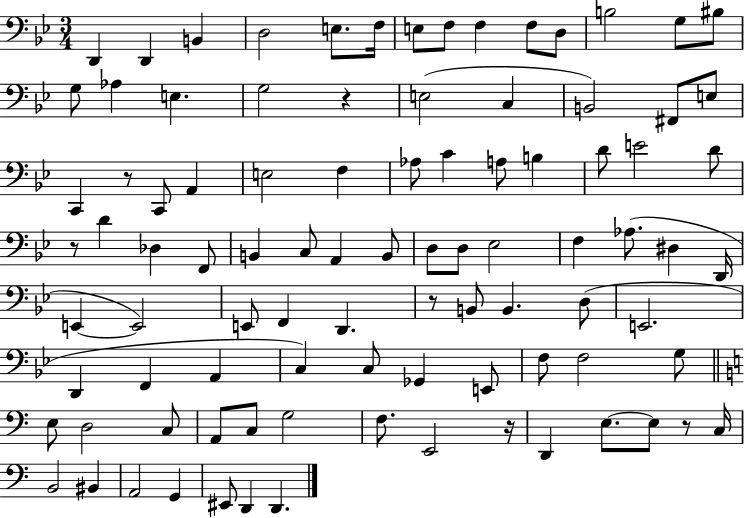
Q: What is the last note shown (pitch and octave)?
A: D2